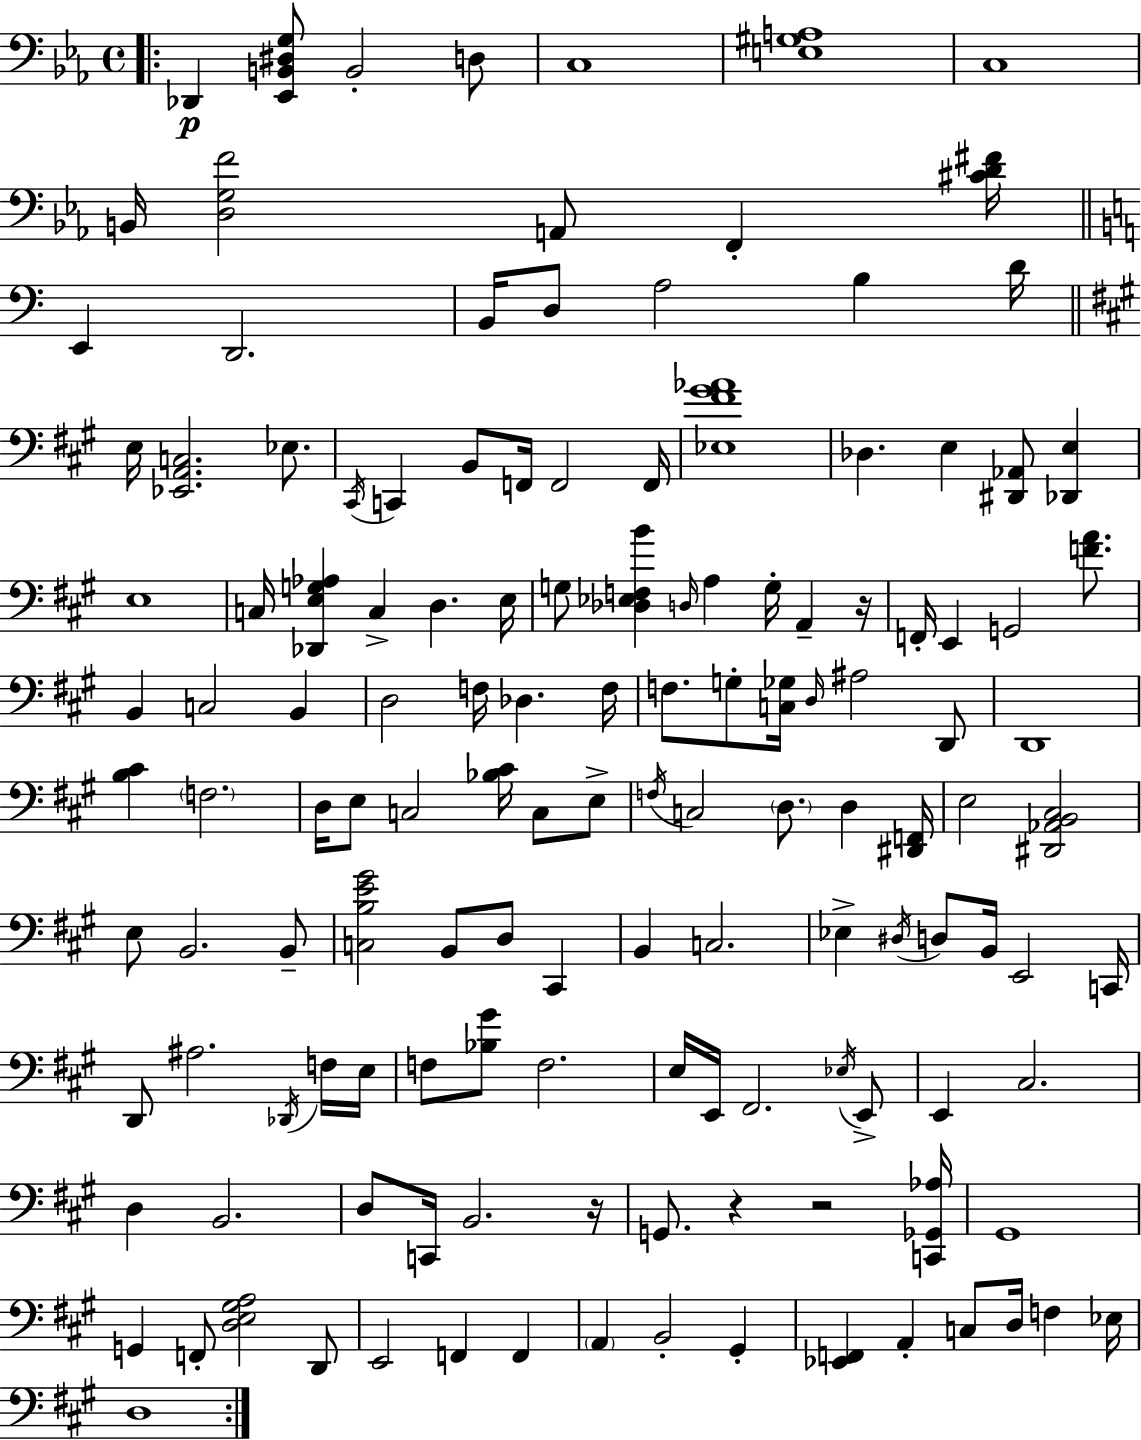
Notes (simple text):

Db2/q [Eb2,B2,D#3,G3]/e B2/h D3/e C3/w [E3,G#3,A3]/w C3/w B2/s [D3,G3,F4]/h A2/e F2/q [C#4,D4,F#4]/s E2/q D2/h. B2/s D3/e A3/h B3/q D4/s E3/s [Eb2,A2,C3]/h. Eb3/e. {C#2/s} C2/q B2/e F2/s F2/h F2/s [Eb3,F#4,G#4,Ab4]/w Db3/q. E3/q [D#2,Ab2]/e [Db2,E3]/q E3/w C3/s [Db2,E3,G3,Ab3]/q C3/q D3/q. E3/s G3/e [Db3,Eb3,F3,B4]/q {D3/s} A3/q G3/s A2/q R/s F2/s E2/q G2/h [F4,A4]/e. B2/q C3/h B2/q D3/h F3/s Db3/q. F3/s F3/e. G3/e [C3,Gb3]/s {D3/s} A#3/h D2/e D2/w [B3,C#4]/q F3/h. D3/s E3/e C3/h [Bb3,C#4]/s C3/e E3/e {F3/s} C3/h D3/e. D3/q [D#2,F2]/s E3/h [D#2,Ab2,B2,C#3]/h E3/e B2/h. B2/e [C3,B3,E4,G#4]/h B2/e D3/e C#2/q B2/q C3/h. Eb3/q {D#3/s} D3/e B2/s E2/h C2/s D2/e A#3/h. {Db2/s} F3/s E3/s F3/e [Bb3,G#4]/e F3/h. E3/s E2/s F#2/h. {Eb3/s} E2/e E2/q C#3/h. D3/q B2/h. D3/e C2/s B2/h. R/s G2/e. R/q R/h [C2,Gb2,Ab3]/s G#2/w G2/q F2/e [D3,E3,G#3,A3]/h D2/e E2/h F2/q F2/q A2/q B2/h G#2/q [Eb2,F2]/q A2/q C3/e D3/s F3/q Eb3/s D3/w